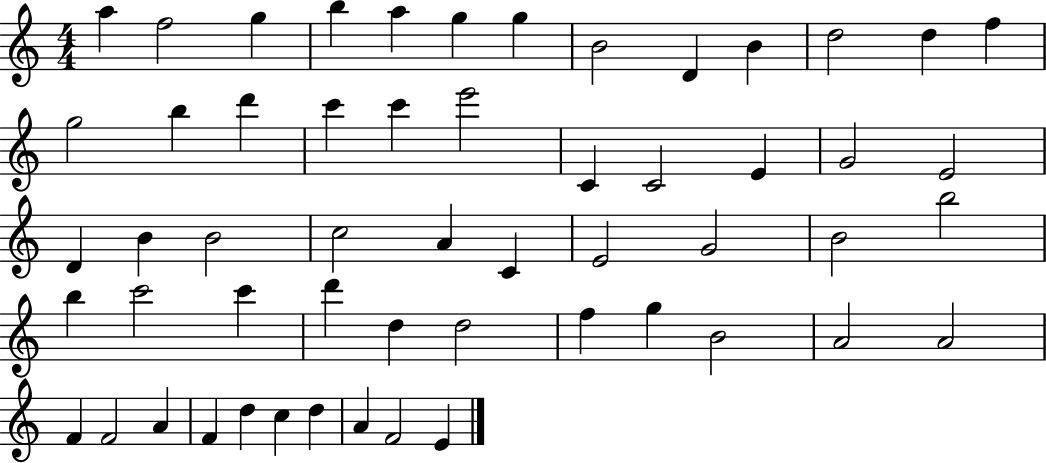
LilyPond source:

{
  \clef treble
  \numericTimeSignature
  \time 4/4
  \key c \major
  a''4 f''2 g''4 | b''4 a''4 g''4 g''4 | b'2 d'4 b'4 | d''2 d''4 f''4 | \break g''2 b''4 d'''4 | c'''4 c'''4 e'''2 | c'4 c'2 e'4 | g'2 e'2 | \break d'4 b'4 b'2 | c''2 a'4 c'4 | e'2 g'2 | b'2 b''2 | \break b''4 c'''2 c'''4 | d'''4 d''4 d''2 | f''4 g''4 b'2 | a'2 a'2 | \break f'4 f'2 a'4 | f'4 d''4 c''4 d''4 | a'4 f'2 e'4 | \bar "|."
}